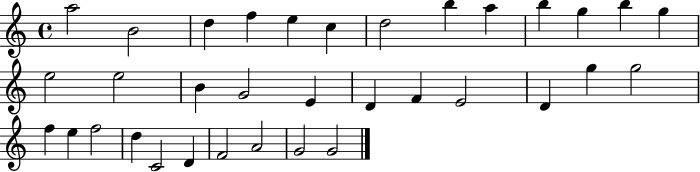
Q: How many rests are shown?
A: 0